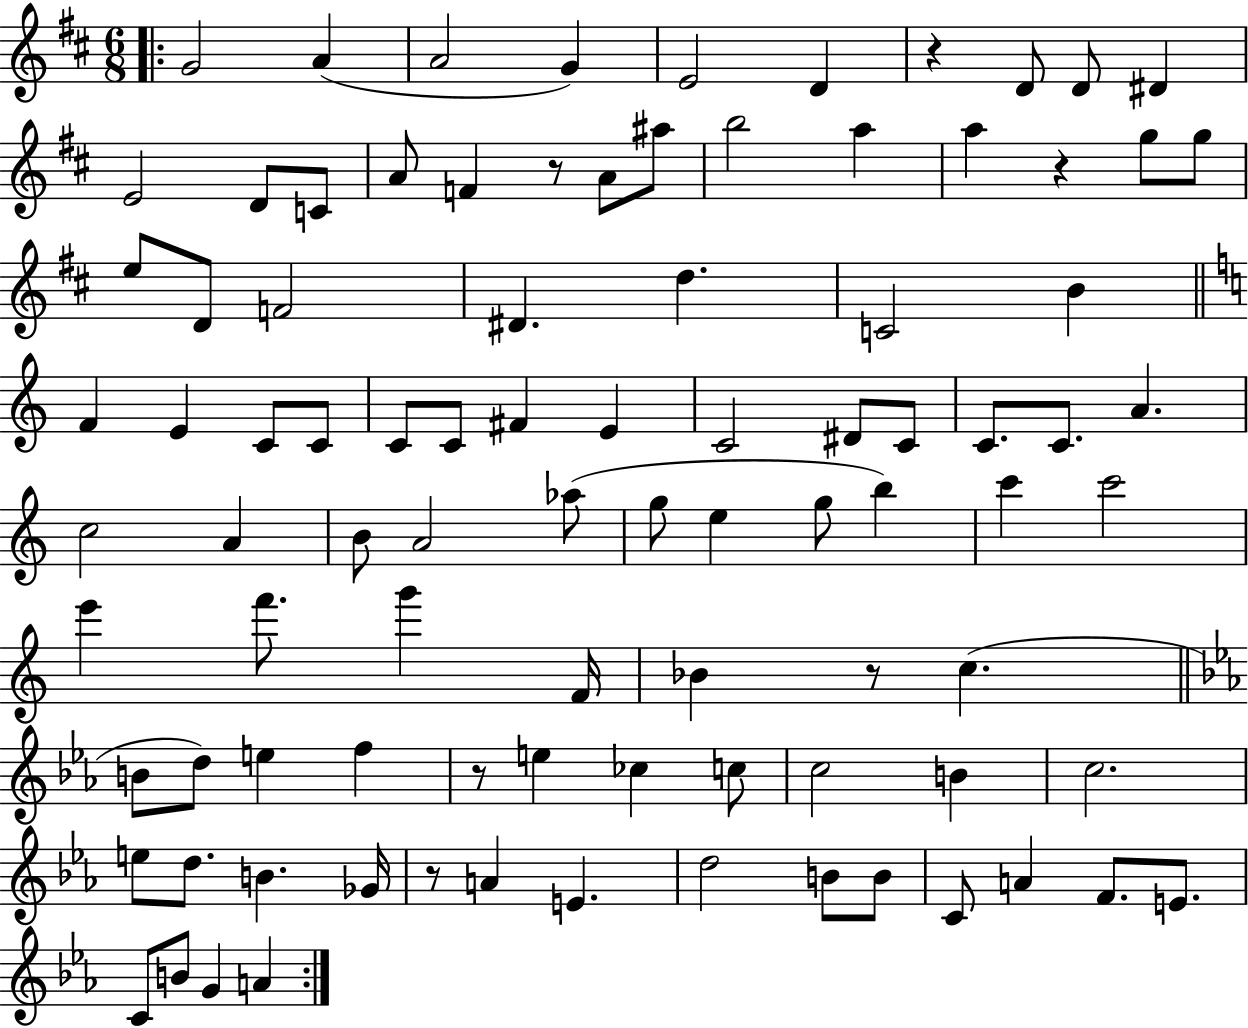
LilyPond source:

{
  \clef treble
  \numericTimeSignature
  \time 6/8
  \key d \major
  \repeat volta 2 { \bar ".|:" g'2 a'4( | a'2 g'4) | e'2 d'4 | r4 d'8 d'8 dis'4 | \break e'2 d'8 c'8 | a'8 f'4 r8 a'8 ais''8 | b''2 a''4 | a''4 r4 g''8 g''8 | \break e''8 d'8 f'2 | dis'4. d''4. | c'2 b'4 | \bar "||" \break \key c \major f'4 e'4 c'8 c'8 | c'8 c'8 fis'4 e'4 | c'2 dis'8 c'8 | c'8. c'8. a'4. | \break c''2 a'4 | b'8 a'2 aes''8( | g''8 e''4 g''8 b''4) | c'''4 c'''2 | \break e'''4 f'''8. g'''4 f'16 | bes'4 r8 c''4.( | \bar "||" \break \key ees \major b'8 d''8) e''4 f''4 | r8 e''4 ces''4 c''8 | c''2 b'4 | c''2. | \break e''8 d''8. b'4. ges'16 | r8 a'4 e'4. | d''2 b'8 b'8 | c'8 a'4 f'8. e'8. | \break c'8 b'8 g'4 a'4 | }
}